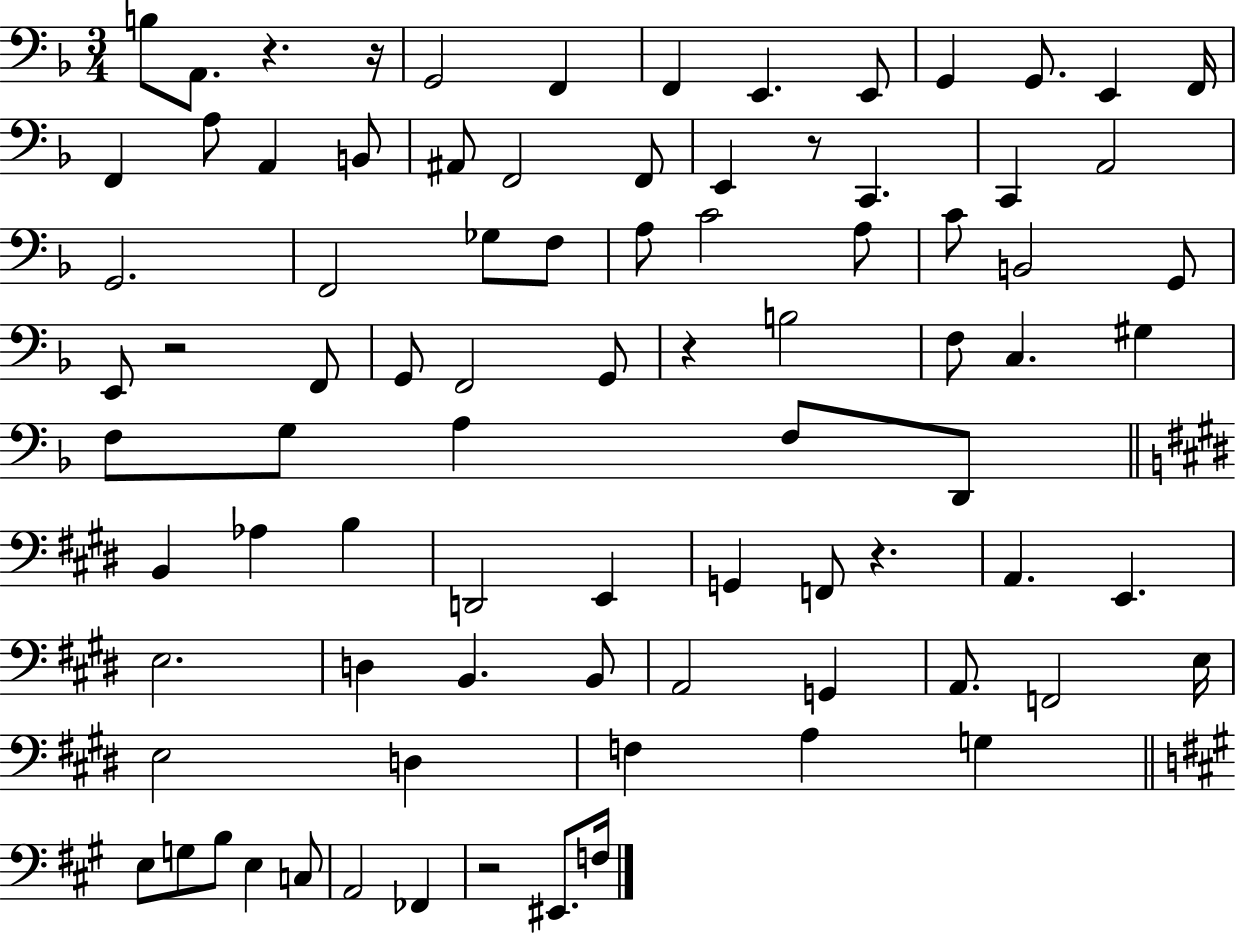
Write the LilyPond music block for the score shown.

{
  \clef bass
  \numericTimeSignature
  \time 3/4
  \key f \major
  b8 a,8. r4. r16 | g,2 f,4 | f,4 e,4. e,8 | g,4 g,8. e,4 f,16 | \break f,4 a8 a,4 b,8 | ais,8 f,2 f,8 | e,4 r8 c,4. | c,4 a,2 | \break g,2. | f,2 ges8 f8 | a8 c'2 a8 | c'8 b,2 g,8 | \break e,8 r2 f,8 | g,8 f,2 g,8 | r4 b2 | f8 c4. gis4 | \break f8 g8 a4 f8 d,8 | \bar "||" \break \key e \major b,4 aes4 b4 | d,2 e,4 | g,4 f,8 r4. | a,4. e,4. | \break e2. | d4 b,4. b,8 | a,2 g,4 | a,8. f,2 e16 | \break e2 d4 | f4 a4 g4 | \bar "||" \break \key a \major e8 g8 b8 e4 c8 | a,2 fes,4 | r2 eis,8. f16 | \bar "|."
}